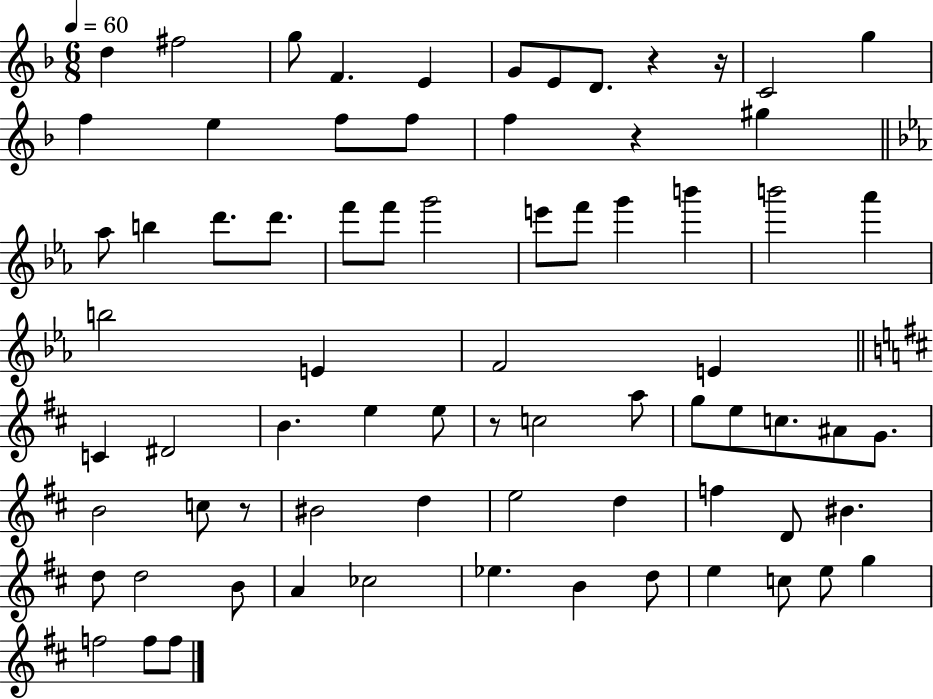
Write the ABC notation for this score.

X:1
T:
M:6/8
L:1/8
Q:1/4=60
K:F
d2 ^f4 | g F3 E2 | G E D3/2 z2 z/2 | C4 g2 |
f2 e2 f f | f2 z2 ^g2 ||
K:Eb
a =b2 d'3/2 d'3/2 | f' f' g'4 | =e' f' g'2 =b'2 | =b'4 a'2 |
=b4 =E2 | F4 =E2 ||
K:Bm
=C2 ^D4 | B3 e2 e | z =c4 a | g e =c3/2 ^A G3/2 |
B4 =c z | ^B4 d2 | e4 d2 | =f2 D ^B3 |
d d4 B | A2 _c4 | _e3 B2 d | e2 =c e g2 |
=f4 =f =f |]